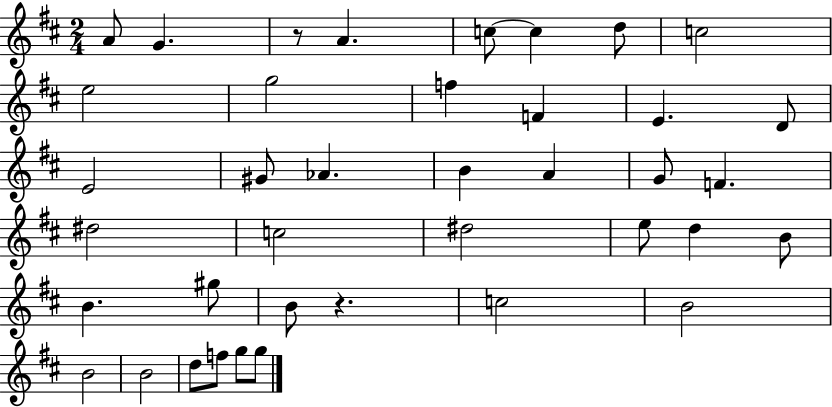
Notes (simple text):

A4/e G4/q. R/e A4/q. C5/e C5/q D5/e C5/h E5/h G5/h F5/q F4/q E4/q. D4/e E4/h G#4/e Ab4/q. B4/q A4/q G4/e F4/q. D#5/h C5/h D#5/h E5/e D5/q B4/e B4/q. G#5/e B4/e R/q. C5/h B4/h B4/h B4/h D5/e F5/e G5/e G5/e